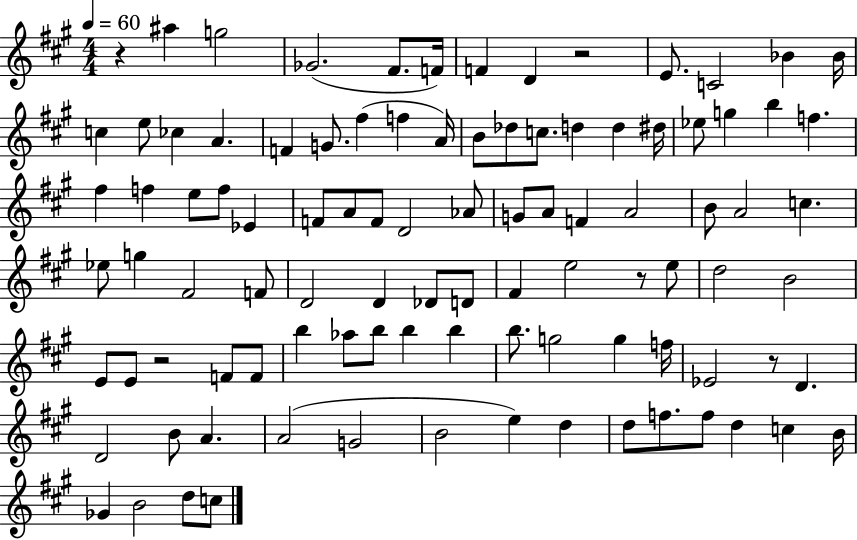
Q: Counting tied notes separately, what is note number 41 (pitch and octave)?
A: G4